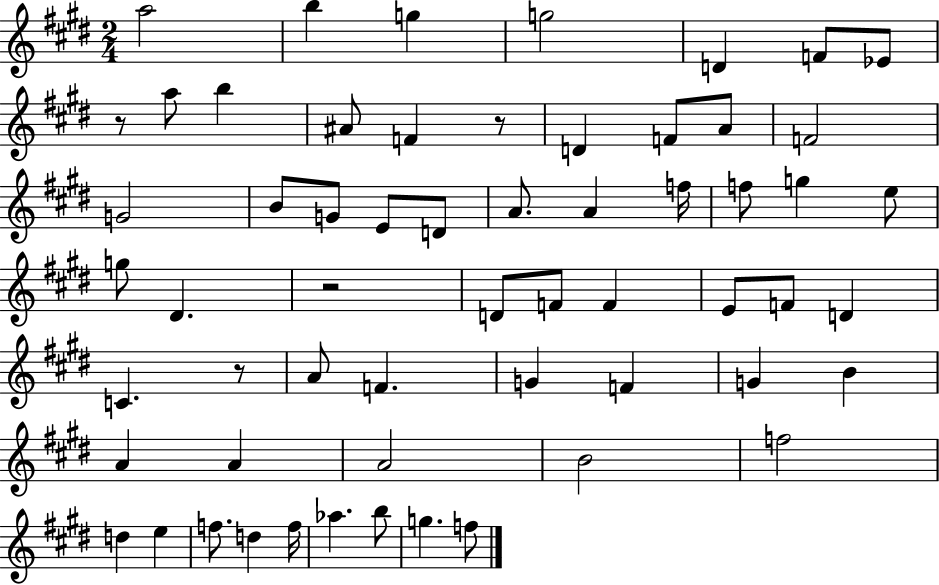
A5/h B5/q G5/q G5/h D4/q F4/e Eb4/e R/e A5/e B5/q A#4/e F4/q R/e D4/q F4/e A4/e F4/h G4/h B4/e G4/e E4/e D4/e A4/e. A4/q F5/s F5/e G5/q E5/e G5/e D#4/q. R/h D4/e F4/e F4/q E4/e F4/e D4/q C4/q. R/e A4/e F4/q. G4/q F4/q G4/q B4/q A4/q A4/q A4/h B4/h F5/h D5/q E5/q F5/e. D5/q F5/s Ab5/q. B5/e G5/q. F5/e